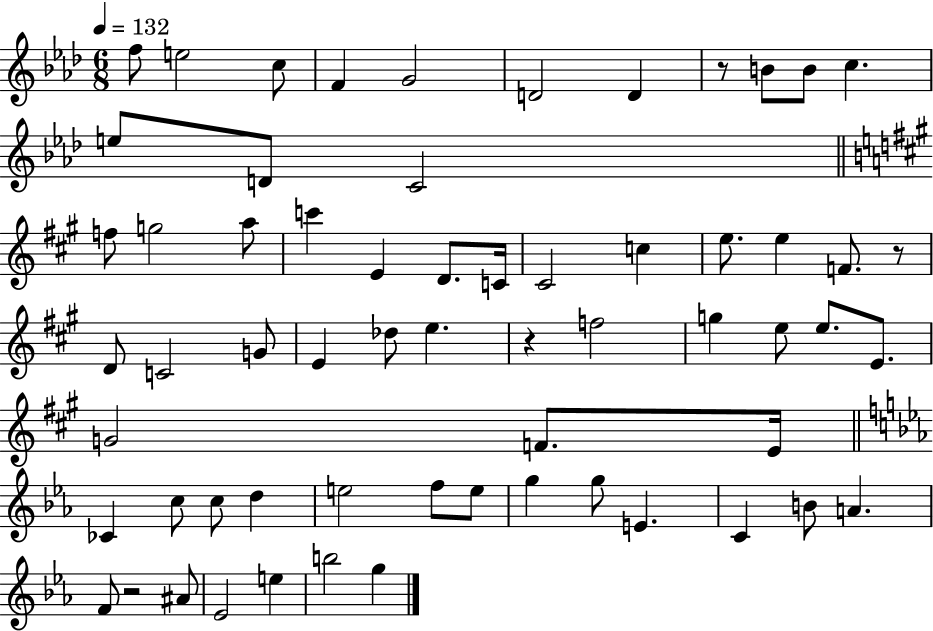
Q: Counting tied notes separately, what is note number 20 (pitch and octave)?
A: C4